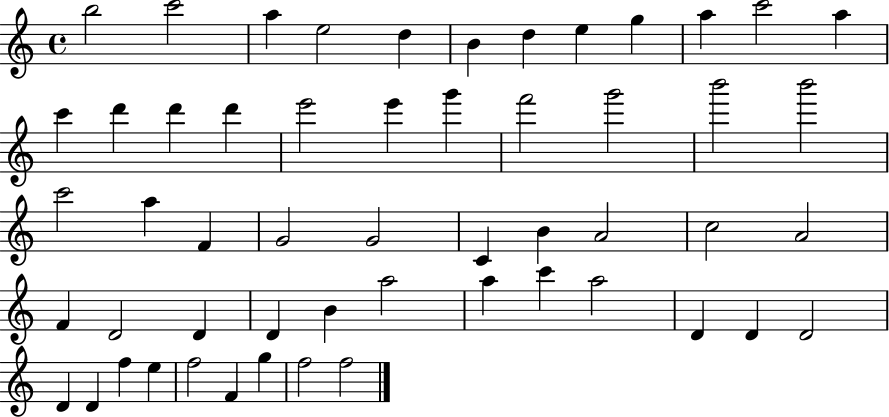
{
  \clef treble
  \time 4/4
  \defaultTimeSignature
  \key c \major
  b''2 c'''2 | a''4 e''2 d''4 | b'4 d''4 e''4 g''4 | a''4 c'''2 a''4 | \break c'''4 d'''4 d'''4 d'''4 | e'''2 e'''4 g'''4 | f'''2 g'''2 | b'''2 b'''2 | \break c'''2 a''4 f'4 | g'2 g'2 | c'4 b'4 a'2 | c''2 a'2 | \break f'4 d'2 d'4 | d'4 b'4 a''2 | a''4 c'''4 a''2 | d'4 d'4 d'2 | \break d'4 d'4 f''4 e''4 | f''2 f'4 g''4 | f''2 f''2 | \bar "|."
}